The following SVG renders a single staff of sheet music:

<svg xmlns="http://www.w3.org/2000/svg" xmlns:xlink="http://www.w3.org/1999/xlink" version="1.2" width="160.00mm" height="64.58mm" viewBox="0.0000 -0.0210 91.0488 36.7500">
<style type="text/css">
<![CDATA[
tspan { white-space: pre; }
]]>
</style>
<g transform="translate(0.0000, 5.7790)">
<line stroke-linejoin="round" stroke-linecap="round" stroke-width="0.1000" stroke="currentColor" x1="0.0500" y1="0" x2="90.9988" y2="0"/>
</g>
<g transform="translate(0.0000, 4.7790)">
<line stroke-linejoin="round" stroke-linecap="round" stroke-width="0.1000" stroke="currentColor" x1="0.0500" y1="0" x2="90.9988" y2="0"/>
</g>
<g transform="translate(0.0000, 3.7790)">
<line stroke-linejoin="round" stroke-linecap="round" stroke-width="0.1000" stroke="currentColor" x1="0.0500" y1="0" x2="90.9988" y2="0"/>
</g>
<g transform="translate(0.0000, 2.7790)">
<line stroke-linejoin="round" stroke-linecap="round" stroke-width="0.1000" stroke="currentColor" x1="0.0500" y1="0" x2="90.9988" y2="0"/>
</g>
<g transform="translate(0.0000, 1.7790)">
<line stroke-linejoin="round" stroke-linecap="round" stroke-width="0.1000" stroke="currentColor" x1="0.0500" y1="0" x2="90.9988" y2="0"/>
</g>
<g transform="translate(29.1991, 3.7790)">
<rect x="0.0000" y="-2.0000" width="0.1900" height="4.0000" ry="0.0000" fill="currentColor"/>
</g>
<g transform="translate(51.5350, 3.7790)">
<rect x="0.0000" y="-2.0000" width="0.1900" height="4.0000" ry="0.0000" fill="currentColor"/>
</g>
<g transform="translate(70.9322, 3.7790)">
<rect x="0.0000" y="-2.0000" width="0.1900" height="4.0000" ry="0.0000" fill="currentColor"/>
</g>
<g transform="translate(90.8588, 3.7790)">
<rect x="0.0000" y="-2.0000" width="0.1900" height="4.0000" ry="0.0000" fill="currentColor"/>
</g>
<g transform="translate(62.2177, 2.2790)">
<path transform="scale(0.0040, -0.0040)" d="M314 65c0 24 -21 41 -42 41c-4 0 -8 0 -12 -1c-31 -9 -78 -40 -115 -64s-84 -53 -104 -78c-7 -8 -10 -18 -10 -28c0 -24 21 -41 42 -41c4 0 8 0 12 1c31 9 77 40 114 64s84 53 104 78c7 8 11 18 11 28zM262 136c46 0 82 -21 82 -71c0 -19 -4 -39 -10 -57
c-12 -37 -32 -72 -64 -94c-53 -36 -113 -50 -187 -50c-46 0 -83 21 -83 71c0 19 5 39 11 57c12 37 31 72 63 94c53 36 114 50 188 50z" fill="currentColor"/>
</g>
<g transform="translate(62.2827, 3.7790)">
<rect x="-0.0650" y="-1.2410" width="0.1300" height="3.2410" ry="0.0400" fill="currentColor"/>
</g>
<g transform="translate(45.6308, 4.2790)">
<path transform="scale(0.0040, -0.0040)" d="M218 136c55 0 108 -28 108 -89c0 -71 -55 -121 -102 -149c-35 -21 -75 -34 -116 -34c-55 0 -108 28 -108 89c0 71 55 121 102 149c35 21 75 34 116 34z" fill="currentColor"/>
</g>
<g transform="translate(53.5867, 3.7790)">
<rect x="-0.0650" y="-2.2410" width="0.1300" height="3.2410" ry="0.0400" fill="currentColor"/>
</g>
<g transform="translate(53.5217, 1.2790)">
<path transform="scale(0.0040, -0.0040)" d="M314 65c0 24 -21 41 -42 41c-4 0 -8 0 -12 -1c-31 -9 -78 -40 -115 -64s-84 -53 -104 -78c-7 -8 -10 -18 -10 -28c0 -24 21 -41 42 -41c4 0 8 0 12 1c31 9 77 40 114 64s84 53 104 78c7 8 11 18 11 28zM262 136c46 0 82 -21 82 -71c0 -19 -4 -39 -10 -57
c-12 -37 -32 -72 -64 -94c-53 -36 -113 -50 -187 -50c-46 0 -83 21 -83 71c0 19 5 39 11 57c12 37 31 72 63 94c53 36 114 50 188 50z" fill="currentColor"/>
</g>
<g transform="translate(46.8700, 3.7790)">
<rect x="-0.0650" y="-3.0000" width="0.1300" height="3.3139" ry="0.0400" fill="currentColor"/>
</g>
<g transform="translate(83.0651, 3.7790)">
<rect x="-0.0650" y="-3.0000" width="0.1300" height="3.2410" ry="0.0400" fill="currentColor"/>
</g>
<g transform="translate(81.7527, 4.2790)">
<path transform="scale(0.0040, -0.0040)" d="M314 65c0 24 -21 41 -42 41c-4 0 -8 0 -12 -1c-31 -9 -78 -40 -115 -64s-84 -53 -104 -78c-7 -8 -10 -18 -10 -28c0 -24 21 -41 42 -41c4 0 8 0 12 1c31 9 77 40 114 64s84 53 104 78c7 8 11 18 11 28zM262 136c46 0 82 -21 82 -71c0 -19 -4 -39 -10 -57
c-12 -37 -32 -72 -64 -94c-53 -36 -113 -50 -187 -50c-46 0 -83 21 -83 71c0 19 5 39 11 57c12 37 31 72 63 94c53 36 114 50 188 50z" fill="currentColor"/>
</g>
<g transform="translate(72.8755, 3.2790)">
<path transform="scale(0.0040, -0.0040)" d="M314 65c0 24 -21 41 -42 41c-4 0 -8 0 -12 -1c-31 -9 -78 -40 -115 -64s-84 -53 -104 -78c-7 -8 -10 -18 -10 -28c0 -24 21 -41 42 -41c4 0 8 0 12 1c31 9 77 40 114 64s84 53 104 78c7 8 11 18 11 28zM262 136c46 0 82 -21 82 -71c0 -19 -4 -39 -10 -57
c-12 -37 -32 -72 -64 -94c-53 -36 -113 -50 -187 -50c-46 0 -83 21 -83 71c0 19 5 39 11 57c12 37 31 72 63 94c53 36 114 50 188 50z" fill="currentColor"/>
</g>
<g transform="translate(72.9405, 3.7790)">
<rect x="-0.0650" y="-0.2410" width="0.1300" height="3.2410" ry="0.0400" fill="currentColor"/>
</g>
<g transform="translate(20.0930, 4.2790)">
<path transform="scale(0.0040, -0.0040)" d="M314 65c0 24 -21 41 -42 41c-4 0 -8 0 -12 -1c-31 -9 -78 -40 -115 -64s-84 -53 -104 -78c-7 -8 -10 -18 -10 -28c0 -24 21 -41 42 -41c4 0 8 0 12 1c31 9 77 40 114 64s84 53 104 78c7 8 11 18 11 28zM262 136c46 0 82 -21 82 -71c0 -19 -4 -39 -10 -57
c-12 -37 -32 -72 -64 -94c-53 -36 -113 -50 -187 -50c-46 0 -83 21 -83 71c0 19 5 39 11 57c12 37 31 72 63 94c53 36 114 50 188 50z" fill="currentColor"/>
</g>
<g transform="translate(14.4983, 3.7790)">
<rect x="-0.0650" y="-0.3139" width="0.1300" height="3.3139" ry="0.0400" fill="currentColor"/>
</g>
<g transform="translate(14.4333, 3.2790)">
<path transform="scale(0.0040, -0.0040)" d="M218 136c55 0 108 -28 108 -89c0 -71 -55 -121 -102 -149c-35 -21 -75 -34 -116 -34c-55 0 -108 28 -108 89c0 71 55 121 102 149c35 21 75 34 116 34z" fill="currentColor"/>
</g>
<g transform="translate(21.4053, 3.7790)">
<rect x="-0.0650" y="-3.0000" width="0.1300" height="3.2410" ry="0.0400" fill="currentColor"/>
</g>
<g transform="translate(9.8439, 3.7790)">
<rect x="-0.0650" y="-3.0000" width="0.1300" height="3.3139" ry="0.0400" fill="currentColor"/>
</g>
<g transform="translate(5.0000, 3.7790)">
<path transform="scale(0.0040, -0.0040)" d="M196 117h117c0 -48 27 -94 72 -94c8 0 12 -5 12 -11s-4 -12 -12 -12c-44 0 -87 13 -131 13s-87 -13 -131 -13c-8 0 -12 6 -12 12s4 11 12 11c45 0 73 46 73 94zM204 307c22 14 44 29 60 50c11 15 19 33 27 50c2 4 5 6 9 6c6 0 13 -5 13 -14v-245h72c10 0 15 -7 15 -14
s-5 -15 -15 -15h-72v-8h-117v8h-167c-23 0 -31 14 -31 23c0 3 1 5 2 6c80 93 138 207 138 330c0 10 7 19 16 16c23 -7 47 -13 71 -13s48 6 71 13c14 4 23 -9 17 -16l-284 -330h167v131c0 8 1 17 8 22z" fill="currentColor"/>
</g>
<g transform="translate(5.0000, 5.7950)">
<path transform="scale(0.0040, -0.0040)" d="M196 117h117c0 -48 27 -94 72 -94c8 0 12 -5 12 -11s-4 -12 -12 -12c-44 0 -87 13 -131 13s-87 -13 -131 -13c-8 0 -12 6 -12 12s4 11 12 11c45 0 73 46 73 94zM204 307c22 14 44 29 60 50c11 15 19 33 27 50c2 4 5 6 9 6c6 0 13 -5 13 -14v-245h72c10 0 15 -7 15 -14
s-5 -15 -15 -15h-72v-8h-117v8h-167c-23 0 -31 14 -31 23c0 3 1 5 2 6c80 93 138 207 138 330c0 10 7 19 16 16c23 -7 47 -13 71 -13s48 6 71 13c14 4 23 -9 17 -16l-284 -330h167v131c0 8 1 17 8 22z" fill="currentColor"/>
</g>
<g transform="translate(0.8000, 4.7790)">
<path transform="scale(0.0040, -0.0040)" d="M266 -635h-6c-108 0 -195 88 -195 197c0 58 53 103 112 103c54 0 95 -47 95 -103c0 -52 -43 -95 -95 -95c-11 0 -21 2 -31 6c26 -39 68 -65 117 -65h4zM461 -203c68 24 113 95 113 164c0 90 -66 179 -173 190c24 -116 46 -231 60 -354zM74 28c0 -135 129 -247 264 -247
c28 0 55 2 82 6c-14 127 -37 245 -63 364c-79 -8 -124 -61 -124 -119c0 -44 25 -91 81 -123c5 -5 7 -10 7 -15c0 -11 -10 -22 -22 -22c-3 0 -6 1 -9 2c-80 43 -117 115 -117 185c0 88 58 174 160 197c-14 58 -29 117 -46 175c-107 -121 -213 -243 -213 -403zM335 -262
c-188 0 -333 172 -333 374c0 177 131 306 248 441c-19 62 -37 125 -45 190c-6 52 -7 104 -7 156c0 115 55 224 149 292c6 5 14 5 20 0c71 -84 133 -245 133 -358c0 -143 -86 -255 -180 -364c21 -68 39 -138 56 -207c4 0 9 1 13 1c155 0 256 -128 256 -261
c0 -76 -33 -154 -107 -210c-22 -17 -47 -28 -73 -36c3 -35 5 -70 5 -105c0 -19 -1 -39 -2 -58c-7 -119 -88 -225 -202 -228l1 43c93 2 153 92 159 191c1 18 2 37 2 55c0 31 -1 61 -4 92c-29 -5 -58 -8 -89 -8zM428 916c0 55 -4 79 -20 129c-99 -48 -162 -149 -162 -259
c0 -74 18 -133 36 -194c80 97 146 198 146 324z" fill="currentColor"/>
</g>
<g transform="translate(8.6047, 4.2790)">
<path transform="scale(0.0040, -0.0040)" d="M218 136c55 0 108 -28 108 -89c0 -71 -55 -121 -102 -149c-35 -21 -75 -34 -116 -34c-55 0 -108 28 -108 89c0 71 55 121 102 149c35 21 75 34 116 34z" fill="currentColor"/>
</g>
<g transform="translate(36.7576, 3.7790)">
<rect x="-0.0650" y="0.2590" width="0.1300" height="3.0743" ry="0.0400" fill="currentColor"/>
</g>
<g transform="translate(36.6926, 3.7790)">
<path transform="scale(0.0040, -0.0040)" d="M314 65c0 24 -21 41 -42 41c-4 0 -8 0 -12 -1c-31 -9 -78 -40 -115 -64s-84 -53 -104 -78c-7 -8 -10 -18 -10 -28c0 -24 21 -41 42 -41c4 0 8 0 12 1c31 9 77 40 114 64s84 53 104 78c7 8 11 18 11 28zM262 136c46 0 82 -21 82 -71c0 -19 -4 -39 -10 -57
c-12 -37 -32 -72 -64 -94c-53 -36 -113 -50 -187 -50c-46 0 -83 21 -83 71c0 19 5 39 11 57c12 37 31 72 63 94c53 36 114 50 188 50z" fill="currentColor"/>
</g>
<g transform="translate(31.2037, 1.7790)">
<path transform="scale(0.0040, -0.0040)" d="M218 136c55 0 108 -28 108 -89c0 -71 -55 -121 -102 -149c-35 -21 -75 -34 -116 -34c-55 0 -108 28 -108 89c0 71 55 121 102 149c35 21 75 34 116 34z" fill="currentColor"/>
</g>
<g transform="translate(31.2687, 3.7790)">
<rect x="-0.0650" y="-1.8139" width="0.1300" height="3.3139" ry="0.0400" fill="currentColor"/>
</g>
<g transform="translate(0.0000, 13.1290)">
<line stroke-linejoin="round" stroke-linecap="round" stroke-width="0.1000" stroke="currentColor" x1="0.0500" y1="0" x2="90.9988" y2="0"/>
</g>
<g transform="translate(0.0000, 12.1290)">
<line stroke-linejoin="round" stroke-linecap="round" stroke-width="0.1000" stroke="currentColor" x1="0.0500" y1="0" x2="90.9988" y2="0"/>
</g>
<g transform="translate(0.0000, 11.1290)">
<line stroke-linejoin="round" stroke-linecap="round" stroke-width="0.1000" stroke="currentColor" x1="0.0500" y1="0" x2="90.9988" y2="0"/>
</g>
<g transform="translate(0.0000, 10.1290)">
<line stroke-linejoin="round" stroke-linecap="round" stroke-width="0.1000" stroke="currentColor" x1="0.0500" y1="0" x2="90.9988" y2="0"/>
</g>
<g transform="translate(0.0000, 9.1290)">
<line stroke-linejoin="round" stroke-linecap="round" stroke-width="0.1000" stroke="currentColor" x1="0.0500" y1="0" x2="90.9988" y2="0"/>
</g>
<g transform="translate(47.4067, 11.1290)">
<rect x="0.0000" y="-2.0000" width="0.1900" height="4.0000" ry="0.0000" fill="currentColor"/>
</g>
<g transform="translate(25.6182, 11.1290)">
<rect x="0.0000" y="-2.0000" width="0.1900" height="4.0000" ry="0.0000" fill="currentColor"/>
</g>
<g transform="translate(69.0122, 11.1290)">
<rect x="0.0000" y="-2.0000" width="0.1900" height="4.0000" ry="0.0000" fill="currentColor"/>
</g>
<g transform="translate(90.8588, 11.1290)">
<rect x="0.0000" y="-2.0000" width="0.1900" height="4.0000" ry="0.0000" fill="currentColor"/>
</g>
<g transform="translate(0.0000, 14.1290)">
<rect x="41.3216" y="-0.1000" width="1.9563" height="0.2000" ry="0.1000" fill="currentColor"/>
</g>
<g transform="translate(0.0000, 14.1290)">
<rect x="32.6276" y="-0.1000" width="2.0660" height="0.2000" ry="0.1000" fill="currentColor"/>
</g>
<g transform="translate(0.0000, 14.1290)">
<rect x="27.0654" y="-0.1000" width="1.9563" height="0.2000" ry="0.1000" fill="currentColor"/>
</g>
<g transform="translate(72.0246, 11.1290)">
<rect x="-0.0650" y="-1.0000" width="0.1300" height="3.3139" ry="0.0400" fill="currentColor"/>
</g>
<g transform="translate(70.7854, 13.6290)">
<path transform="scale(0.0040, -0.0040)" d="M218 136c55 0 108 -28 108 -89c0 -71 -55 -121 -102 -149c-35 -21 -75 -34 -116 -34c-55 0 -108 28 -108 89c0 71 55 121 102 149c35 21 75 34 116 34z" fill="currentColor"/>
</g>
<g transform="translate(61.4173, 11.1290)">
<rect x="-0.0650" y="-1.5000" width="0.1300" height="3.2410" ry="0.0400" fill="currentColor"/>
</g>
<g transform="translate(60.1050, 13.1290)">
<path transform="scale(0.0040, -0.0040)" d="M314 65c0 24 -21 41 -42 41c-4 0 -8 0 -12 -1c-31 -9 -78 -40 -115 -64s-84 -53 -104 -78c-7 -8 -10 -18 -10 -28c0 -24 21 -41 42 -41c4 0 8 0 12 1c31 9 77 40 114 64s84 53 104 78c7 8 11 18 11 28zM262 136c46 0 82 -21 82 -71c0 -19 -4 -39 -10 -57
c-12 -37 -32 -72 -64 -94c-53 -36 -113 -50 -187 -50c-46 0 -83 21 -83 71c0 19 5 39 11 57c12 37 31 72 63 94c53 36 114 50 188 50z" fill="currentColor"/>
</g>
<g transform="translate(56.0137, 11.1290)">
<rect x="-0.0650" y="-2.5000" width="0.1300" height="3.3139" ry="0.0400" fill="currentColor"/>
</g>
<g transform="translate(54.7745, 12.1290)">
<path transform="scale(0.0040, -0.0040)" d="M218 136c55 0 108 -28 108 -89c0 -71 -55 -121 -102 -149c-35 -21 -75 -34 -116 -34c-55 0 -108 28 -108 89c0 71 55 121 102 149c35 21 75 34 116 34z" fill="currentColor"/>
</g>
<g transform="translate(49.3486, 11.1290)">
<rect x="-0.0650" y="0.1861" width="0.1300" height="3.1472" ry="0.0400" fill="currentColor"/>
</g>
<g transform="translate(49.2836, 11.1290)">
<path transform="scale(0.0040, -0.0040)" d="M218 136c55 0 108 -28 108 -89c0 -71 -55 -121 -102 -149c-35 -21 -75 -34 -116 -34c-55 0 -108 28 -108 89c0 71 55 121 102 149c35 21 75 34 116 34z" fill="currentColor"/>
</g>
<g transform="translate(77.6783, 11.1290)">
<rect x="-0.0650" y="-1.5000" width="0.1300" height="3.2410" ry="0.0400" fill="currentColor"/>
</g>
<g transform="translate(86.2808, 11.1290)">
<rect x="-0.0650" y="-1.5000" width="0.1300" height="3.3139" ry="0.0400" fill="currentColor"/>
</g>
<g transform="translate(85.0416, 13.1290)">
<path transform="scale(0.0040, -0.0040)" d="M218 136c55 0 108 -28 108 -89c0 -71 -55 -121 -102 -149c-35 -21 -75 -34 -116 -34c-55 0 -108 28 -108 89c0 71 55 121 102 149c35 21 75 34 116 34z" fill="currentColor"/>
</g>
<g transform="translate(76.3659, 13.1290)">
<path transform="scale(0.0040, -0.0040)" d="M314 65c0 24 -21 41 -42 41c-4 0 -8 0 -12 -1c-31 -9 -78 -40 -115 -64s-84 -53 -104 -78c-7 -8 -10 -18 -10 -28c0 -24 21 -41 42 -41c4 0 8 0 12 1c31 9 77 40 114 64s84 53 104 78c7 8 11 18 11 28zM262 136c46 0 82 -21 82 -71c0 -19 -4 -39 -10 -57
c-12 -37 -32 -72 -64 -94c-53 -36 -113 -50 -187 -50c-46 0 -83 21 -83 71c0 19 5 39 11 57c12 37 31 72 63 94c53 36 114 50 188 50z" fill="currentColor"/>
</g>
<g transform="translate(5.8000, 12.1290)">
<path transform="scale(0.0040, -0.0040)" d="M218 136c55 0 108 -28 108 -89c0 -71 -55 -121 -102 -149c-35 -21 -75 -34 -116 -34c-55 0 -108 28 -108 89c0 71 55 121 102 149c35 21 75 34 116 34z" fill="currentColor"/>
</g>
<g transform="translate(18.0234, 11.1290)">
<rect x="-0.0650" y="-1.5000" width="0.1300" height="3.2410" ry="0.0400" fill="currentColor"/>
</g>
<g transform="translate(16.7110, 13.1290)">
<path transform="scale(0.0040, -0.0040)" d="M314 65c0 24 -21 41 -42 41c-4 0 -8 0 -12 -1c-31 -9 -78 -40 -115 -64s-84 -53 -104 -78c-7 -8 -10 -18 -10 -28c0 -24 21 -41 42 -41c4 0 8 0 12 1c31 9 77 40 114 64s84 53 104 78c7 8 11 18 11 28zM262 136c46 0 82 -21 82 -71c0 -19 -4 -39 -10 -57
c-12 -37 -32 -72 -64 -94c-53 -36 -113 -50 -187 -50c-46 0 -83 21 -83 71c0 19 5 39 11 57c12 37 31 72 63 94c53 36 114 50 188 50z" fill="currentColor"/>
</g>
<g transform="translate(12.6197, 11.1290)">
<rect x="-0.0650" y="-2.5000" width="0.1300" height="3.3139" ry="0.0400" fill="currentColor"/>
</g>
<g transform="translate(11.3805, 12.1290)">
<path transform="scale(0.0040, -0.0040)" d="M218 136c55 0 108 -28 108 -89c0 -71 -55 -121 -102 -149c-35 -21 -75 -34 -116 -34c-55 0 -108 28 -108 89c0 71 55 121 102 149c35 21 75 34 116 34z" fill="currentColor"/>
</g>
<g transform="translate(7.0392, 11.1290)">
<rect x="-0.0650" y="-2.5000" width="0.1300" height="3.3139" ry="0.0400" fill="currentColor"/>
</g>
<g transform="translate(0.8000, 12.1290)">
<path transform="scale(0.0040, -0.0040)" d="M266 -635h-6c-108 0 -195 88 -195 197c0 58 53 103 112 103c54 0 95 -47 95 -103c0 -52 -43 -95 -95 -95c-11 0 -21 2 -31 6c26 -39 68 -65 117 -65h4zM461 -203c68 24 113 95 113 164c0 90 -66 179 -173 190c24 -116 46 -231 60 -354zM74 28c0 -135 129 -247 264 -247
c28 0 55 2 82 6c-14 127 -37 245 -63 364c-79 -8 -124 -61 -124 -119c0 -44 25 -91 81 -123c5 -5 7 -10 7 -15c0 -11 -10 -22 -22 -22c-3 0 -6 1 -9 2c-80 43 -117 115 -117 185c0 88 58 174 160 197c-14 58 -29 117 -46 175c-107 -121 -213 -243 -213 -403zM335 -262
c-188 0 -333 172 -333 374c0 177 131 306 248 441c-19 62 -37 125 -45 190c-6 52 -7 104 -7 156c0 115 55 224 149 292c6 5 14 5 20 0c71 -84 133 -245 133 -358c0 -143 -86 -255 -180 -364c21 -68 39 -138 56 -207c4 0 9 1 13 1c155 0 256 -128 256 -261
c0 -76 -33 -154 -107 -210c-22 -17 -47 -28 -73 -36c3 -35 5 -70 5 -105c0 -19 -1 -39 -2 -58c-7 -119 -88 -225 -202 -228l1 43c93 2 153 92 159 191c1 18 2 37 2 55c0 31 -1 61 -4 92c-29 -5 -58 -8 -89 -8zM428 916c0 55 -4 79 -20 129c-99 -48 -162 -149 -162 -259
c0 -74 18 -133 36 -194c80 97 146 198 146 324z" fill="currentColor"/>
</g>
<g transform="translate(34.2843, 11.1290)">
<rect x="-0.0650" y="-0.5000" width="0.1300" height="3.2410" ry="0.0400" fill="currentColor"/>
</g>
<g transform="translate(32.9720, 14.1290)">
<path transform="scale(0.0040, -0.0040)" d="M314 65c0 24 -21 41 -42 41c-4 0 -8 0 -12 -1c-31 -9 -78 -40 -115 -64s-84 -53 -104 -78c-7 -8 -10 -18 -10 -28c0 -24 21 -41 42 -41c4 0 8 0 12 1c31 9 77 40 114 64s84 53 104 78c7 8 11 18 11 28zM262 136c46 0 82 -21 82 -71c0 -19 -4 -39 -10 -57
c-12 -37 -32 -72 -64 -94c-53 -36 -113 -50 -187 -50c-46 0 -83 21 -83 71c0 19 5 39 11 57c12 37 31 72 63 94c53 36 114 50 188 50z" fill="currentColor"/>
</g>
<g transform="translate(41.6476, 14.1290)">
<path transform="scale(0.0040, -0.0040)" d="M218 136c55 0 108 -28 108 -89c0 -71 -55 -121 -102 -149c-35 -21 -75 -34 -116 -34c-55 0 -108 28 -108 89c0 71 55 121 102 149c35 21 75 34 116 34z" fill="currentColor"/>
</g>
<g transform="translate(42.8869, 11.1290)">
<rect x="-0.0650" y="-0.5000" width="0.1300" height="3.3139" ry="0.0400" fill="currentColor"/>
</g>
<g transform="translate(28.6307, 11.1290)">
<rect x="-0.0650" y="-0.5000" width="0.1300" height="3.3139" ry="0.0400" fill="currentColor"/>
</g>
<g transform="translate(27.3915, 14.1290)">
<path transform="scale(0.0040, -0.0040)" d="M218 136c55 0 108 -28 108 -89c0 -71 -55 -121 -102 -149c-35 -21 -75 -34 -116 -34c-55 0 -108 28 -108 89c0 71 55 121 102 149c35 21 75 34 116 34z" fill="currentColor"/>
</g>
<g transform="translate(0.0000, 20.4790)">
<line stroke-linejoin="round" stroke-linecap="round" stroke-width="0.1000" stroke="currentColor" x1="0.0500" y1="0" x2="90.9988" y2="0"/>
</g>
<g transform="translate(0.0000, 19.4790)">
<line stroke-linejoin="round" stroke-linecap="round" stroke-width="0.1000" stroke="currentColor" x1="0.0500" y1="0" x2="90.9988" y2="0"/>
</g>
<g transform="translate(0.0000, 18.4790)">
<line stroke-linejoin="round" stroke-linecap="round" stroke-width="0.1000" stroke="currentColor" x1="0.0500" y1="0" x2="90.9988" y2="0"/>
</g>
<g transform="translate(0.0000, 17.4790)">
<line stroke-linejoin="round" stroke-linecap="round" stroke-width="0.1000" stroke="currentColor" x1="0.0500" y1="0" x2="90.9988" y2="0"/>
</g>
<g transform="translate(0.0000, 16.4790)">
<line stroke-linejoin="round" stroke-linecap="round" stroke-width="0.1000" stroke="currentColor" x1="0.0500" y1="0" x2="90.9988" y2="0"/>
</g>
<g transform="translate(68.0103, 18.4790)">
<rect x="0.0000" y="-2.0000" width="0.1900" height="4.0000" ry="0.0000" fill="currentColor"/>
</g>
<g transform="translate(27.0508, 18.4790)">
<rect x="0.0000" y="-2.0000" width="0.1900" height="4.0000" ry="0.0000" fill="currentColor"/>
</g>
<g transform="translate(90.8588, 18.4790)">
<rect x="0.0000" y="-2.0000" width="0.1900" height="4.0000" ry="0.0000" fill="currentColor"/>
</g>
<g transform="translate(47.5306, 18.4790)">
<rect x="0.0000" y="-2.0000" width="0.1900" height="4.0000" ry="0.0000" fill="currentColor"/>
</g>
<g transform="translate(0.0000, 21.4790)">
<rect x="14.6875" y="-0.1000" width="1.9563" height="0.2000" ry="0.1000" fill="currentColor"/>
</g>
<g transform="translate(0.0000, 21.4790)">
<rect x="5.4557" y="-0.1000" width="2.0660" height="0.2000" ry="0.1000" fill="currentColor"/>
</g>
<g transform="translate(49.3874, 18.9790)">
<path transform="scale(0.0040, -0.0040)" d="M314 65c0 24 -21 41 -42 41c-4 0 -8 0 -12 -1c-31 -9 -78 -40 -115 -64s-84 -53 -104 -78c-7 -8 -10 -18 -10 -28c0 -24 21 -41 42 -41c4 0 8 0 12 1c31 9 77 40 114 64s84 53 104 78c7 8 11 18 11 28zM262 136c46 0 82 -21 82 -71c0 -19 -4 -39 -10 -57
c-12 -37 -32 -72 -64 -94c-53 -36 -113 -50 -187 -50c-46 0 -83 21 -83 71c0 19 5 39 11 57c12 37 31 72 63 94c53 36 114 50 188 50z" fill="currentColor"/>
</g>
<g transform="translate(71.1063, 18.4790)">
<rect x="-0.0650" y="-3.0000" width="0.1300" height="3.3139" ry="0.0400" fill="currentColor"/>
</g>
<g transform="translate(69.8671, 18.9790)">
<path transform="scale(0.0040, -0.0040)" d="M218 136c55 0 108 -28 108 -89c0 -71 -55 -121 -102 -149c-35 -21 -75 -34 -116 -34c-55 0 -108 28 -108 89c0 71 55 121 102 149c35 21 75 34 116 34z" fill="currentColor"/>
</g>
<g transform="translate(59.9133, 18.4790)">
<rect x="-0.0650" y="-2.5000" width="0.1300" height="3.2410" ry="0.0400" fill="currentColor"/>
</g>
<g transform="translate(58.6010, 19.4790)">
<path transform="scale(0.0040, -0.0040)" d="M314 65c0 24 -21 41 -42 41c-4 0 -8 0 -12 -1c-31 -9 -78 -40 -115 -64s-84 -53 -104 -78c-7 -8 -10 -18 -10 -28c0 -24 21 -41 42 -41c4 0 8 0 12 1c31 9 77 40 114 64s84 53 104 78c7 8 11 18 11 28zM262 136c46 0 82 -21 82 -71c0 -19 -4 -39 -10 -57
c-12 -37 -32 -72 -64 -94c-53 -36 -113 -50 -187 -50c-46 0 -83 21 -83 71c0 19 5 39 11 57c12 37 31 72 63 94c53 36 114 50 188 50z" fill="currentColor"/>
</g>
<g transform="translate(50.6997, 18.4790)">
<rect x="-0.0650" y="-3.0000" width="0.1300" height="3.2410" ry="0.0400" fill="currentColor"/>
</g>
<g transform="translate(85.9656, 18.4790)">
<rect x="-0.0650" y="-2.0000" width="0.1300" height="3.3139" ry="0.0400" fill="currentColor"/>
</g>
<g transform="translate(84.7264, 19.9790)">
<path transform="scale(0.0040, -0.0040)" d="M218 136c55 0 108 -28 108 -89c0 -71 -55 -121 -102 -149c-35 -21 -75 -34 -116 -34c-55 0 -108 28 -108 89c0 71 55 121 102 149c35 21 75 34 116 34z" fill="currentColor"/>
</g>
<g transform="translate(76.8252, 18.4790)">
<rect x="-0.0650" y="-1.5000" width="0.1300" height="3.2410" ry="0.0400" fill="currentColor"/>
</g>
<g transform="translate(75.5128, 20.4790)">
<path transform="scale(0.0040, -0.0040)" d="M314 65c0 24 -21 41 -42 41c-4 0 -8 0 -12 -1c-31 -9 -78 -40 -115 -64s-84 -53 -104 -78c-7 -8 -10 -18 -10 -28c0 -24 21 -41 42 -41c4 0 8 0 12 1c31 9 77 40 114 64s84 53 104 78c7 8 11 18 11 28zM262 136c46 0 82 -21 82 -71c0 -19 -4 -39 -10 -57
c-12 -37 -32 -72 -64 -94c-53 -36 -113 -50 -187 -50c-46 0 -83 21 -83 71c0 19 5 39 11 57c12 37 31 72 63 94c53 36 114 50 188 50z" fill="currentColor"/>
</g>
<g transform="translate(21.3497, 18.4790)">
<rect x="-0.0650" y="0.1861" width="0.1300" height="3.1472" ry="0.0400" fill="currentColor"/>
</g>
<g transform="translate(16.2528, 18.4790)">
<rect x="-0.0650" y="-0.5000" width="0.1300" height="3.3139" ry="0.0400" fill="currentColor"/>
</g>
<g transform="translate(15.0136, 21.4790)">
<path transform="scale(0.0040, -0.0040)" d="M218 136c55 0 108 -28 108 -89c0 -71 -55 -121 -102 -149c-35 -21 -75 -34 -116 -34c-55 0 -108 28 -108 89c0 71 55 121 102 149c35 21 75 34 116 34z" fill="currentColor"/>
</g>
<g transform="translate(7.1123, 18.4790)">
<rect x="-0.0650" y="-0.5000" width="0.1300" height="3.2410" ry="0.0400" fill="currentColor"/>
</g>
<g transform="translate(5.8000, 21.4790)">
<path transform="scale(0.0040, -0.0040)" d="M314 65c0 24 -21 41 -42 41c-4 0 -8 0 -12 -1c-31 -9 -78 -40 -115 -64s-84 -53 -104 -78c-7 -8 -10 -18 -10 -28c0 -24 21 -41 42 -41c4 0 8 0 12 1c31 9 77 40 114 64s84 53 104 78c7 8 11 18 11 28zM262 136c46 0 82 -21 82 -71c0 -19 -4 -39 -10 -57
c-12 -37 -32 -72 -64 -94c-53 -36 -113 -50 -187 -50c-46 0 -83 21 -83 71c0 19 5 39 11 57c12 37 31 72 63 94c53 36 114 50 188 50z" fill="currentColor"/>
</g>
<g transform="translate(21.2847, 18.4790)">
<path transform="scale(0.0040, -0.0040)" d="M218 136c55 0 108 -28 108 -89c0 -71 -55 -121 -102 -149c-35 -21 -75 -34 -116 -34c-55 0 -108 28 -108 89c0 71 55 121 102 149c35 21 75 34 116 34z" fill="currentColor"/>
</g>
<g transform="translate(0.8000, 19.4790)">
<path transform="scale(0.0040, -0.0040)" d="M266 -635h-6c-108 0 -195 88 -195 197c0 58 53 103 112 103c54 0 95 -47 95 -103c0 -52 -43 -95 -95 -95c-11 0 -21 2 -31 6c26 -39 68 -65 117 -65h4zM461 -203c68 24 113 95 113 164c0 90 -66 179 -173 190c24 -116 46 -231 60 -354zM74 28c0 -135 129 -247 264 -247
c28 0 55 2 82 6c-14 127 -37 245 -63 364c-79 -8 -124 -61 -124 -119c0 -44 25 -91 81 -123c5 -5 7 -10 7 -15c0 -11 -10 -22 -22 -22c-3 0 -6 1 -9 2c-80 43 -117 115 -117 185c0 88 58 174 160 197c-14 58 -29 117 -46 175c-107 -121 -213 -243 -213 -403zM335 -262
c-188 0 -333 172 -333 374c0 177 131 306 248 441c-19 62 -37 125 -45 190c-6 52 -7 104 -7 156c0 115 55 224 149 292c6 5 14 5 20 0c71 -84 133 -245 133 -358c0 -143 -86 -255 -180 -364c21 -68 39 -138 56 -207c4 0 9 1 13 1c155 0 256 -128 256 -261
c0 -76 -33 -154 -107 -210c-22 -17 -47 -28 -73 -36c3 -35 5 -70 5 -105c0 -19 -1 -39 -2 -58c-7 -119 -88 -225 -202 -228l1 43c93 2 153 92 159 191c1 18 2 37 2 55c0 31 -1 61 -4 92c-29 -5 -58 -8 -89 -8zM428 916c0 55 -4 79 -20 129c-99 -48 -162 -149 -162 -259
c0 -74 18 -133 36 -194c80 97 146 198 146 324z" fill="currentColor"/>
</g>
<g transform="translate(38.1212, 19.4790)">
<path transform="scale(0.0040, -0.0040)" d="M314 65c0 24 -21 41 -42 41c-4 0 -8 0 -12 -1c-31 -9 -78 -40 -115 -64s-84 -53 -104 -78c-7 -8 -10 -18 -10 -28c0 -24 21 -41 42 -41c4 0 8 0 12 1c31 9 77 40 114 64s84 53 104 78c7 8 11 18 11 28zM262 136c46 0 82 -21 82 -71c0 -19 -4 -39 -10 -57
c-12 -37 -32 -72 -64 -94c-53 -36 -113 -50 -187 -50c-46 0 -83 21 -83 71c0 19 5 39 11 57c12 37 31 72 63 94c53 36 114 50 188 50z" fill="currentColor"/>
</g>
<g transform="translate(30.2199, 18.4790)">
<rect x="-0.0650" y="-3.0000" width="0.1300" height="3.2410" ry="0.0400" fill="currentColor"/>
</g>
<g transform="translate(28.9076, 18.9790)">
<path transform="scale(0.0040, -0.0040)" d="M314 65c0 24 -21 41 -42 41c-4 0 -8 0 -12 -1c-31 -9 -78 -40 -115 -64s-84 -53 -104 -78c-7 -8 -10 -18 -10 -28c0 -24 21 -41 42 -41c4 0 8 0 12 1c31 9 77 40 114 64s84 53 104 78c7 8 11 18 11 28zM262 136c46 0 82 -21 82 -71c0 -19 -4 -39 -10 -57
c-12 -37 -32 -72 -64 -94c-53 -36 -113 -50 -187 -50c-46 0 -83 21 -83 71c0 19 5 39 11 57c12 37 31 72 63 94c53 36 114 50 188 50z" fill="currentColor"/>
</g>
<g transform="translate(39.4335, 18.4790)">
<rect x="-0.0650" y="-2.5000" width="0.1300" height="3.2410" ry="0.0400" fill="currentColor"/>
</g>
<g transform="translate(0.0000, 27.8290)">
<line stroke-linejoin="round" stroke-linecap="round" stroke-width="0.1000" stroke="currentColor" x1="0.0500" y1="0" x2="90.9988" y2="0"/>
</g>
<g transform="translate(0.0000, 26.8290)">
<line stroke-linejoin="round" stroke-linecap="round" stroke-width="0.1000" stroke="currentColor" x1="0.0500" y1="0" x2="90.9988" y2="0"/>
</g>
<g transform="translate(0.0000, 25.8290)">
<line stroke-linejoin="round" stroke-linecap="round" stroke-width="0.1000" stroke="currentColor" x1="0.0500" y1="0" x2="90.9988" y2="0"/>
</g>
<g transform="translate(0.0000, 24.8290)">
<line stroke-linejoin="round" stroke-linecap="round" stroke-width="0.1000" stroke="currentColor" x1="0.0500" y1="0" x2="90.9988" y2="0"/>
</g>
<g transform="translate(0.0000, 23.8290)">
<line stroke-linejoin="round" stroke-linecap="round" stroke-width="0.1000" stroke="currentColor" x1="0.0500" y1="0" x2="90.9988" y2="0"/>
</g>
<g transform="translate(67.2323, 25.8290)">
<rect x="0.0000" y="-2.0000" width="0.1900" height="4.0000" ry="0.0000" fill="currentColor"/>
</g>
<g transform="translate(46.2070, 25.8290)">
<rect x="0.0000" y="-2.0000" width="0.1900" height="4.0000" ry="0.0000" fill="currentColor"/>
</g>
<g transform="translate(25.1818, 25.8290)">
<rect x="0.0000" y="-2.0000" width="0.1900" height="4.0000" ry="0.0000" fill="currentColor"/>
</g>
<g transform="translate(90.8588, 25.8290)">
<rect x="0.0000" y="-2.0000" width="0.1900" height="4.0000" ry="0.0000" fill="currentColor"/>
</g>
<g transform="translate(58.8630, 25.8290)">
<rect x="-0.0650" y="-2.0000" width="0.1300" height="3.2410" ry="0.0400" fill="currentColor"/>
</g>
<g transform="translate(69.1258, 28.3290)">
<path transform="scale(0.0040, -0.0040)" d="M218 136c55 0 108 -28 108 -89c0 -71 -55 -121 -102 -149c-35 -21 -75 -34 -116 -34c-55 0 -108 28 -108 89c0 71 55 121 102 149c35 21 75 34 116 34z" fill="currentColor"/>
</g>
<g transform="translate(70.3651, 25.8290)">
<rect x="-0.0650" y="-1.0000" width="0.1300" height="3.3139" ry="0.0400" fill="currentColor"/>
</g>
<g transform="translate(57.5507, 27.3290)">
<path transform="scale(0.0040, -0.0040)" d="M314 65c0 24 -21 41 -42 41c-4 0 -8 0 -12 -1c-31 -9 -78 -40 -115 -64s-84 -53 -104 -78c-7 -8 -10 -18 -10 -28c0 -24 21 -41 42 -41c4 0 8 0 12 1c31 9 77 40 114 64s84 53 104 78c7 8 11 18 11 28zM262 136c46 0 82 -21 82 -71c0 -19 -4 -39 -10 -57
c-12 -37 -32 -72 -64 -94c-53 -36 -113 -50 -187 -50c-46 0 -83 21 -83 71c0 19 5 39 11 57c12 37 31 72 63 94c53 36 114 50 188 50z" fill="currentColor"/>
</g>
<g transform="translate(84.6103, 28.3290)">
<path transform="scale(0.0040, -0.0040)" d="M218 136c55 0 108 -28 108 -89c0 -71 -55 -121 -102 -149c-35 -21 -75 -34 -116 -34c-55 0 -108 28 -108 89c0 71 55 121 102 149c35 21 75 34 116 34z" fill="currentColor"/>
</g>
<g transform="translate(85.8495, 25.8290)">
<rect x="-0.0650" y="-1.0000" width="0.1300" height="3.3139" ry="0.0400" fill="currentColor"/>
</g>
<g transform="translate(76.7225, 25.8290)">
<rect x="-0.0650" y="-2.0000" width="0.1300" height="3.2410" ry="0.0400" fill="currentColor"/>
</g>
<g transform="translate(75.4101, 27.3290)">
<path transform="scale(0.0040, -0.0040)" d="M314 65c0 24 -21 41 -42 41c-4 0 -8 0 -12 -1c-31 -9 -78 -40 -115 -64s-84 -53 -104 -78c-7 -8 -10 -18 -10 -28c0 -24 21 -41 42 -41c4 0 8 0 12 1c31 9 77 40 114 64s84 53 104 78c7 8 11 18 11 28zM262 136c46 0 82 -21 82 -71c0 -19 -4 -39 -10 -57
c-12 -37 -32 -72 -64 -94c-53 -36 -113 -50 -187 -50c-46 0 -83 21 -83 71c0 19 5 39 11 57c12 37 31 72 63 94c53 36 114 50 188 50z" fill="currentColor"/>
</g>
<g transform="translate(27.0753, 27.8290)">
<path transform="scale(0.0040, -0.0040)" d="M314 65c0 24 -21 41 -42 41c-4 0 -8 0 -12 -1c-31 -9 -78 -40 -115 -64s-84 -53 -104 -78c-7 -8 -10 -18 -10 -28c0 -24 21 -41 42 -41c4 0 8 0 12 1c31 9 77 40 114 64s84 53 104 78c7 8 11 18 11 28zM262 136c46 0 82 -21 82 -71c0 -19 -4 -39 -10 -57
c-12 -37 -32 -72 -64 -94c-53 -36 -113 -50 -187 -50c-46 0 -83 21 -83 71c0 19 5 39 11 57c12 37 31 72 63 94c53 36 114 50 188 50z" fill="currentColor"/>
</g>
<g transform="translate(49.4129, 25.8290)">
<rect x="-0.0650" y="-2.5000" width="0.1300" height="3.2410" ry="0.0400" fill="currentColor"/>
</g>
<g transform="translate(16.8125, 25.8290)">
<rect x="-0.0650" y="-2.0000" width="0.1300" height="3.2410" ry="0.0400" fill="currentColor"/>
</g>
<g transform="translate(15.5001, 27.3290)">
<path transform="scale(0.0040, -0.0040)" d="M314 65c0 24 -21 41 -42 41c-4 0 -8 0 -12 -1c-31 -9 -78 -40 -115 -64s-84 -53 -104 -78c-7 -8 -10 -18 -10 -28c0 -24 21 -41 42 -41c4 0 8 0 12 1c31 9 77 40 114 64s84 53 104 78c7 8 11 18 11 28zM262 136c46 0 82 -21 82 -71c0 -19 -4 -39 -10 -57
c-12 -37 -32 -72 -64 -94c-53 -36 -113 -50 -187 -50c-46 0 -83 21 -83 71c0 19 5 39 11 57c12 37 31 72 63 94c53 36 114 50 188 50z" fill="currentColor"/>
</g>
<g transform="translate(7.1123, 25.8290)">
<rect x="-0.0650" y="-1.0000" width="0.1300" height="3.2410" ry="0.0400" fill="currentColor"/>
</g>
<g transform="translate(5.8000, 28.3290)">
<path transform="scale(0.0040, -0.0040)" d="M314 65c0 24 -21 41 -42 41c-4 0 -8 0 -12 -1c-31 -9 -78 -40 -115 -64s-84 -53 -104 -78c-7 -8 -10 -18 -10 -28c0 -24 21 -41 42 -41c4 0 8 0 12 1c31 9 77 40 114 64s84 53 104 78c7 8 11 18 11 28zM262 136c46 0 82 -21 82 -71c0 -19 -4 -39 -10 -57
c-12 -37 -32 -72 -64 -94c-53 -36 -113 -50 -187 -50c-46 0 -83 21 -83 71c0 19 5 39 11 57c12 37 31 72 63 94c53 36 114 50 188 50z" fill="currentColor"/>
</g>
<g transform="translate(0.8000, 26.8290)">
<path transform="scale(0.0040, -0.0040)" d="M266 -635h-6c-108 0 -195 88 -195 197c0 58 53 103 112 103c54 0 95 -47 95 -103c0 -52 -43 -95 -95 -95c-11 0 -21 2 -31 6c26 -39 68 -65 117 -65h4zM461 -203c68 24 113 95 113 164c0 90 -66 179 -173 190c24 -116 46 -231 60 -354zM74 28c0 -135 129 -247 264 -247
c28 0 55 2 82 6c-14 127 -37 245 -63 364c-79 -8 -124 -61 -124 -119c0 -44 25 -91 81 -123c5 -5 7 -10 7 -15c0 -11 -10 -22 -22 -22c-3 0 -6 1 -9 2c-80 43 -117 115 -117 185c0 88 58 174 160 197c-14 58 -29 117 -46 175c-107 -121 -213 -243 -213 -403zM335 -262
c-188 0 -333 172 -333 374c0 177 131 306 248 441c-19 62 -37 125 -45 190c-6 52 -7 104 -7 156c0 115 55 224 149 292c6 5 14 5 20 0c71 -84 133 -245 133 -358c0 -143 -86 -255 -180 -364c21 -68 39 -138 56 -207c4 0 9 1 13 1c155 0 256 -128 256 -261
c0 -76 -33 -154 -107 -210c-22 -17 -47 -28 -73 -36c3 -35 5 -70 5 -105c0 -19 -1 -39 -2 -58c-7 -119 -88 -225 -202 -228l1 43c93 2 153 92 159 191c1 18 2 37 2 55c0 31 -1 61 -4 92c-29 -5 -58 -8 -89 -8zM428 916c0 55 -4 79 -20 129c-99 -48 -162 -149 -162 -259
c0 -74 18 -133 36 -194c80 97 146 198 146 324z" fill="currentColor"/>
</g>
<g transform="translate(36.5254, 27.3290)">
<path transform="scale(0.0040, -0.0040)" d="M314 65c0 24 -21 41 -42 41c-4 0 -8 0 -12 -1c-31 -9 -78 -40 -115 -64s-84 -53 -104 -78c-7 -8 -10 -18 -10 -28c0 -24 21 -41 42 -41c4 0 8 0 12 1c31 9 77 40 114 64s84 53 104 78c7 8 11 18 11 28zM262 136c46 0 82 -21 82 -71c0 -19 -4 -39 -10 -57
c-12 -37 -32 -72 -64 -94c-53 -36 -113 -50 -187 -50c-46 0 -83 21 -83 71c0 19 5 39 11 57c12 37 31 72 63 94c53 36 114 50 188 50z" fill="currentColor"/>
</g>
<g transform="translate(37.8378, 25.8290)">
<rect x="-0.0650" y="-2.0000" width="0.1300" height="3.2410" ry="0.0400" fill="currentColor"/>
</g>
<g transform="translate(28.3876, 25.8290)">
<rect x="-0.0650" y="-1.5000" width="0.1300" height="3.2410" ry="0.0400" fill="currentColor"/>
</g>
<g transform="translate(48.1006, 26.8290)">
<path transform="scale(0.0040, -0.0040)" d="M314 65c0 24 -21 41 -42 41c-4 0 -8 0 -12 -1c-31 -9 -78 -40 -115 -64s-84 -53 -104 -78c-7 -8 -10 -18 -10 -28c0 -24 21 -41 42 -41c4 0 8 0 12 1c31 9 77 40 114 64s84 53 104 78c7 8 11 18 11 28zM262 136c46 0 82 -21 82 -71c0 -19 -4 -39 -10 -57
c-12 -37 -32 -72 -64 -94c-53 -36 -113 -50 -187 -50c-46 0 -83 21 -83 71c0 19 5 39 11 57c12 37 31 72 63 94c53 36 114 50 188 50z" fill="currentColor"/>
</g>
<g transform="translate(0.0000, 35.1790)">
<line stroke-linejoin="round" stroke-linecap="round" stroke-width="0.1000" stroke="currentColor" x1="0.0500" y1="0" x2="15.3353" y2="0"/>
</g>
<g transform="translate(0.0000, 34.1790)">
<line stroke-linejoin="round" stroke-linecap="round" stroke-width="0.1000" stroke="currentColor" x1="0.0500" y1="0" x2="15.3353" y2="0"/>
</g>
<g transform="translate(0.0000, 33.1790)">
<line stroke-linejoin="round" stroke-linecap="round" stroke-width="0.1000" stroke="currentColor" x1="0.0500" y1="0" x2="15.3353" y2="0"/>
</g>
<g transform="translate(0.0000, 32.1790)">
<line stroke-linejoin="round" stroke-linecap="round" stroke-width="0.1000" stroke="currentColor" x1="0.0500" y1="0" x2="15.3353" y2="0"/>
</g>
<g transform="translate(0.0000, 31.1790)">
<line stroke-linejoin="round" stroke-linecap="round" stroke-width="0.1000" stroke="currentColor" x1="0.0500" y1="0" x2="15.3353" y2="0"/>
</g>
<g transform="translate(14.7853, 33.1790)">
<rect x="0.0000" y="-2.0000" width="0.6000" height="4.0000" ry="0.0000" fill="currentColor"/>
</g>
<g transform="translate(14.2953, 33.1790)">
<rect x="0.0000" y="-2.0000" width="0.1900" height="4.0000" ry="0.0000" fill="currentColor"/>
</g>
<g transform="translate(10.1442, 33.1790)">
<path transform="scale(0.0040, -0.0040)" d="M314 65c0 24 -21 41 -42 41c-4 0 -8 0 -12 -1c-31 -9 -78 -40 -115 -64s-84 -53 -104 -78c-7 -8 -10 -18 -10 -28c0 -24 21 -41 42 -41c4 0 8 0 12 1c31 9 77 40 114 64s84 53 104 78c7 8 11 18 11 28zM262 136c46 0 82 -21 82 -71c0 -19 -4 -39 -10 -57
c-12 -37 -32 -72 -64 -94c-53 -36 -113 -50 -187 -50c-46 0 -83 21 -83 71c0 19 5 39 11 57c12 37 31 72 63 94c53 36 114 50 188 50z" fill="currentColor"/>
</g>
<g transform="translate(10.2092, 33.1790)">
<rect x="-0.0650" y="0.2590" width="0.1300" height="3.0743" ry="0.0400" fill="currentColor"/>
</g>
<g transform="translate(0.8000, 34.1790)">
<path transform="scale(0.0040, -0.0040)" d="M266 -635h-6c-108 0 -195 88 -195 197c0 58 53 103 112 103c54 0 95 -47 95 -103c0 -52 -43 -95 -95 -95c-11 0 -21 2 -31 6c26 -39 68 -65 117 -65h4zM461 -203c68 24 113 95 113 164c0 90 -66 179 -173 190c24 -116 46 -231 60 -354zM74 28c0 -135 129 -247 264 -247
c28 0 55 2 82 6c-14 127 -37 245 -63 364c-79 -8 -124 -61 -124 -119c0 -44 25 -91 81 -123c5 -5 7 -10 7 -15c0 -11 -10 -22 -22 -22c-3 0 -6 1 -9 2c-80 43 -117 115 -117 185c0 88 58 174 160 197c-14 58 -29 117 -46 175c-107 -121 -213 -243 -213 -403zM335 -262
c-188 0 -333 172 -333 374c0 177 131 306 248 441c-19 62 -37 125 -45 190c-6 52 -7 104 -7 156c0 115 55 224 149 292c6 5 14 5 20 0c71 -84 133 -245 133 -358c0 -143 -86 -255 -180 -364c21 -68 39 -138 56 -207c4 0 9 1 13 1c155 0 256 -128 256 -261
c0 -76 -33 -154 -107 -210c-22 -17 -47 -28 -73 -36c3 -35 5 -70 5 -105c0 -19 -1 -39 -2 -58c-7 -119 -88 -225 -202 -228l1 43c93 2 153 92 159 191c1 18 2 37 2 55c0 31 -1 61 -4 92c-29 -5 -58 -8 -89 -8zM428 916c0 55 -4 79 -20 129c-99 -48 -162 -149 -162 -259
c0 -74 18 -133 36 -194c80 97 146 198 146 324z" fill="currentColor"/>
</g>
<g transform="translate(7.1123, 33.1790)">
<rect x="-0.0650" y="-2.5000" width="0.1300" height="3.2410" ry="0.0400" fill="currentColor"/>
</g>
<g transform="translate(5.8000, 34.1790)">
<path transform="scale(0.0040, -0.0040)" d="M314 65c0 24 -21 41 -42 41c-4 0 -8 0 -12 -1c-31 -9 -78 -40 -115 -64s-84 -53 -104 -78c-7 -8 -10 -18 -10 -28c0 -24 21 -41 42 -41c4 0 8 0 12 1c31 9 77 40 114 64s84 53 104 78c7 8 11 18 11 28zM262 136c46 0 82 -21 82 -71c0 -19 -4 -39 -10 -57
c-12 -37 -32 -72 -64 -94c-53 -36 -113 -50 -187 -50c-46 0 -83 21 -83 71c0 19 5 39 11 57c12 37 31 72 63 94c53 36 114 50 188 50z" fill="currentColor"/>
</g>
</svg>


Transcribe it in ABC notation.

X:1
T:
M:4/4
L:1/8
K:C
A2 c2 A4 | f2 B4 A2 | g4 e4 | c4 A4 |
G2 G2 E4 | C2 C4 C2 | B2 G2 E4 | D2 E4 E2 |
C4 C2 B2 | A4 G4 | A4 G4 | A2 E4 F2 |
D4 F4 | E4 F4 | G4 F4 | D2 F4 D2 |
G4 B4 |]